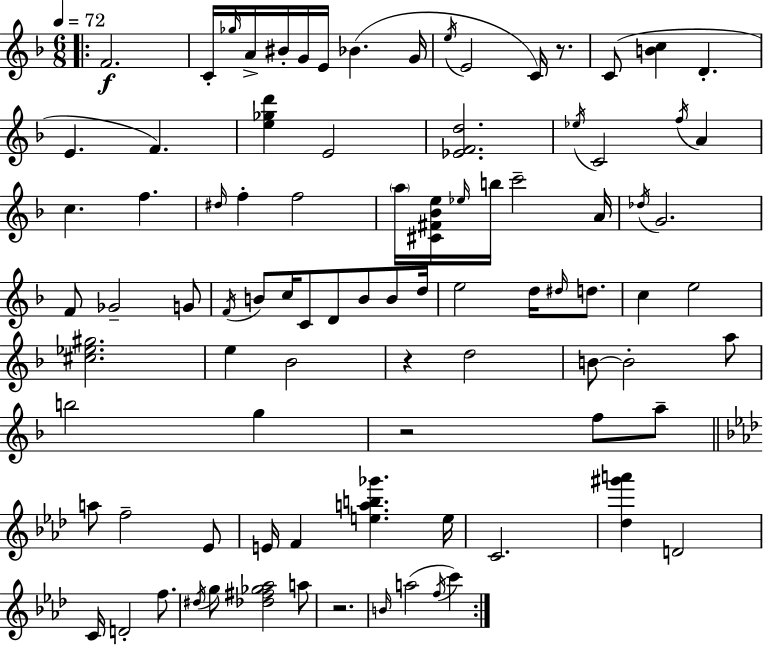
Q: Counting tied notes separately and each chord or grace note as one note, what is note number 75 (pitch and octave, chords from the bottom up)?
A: D4